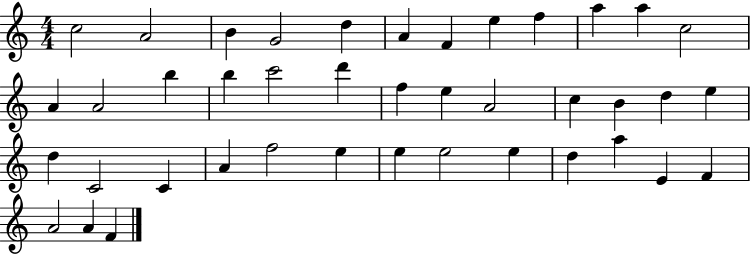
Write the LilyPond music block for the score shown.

{
  \clef treble
  \numericTimeSignature
  \time 4/4
  \key c \major
  c''2 a'2 | b'4 g'2 d''4 | a'4 f'4 e''4 f''4 | a''4 a''4 c''2 | \break a'4 a'2 b''4 | b''4 c'''2 d'''4 | f''4 e''4 a'2 | c''4 b'4 d''4 e''4 | \break d''4 c'2 c'4 | a'4 f''2 e''4 | e''4 e''2 e''4 | d''4 a''4 e'4 f'4 | \break a'2 a'4 f'4 | \bar "|."
}